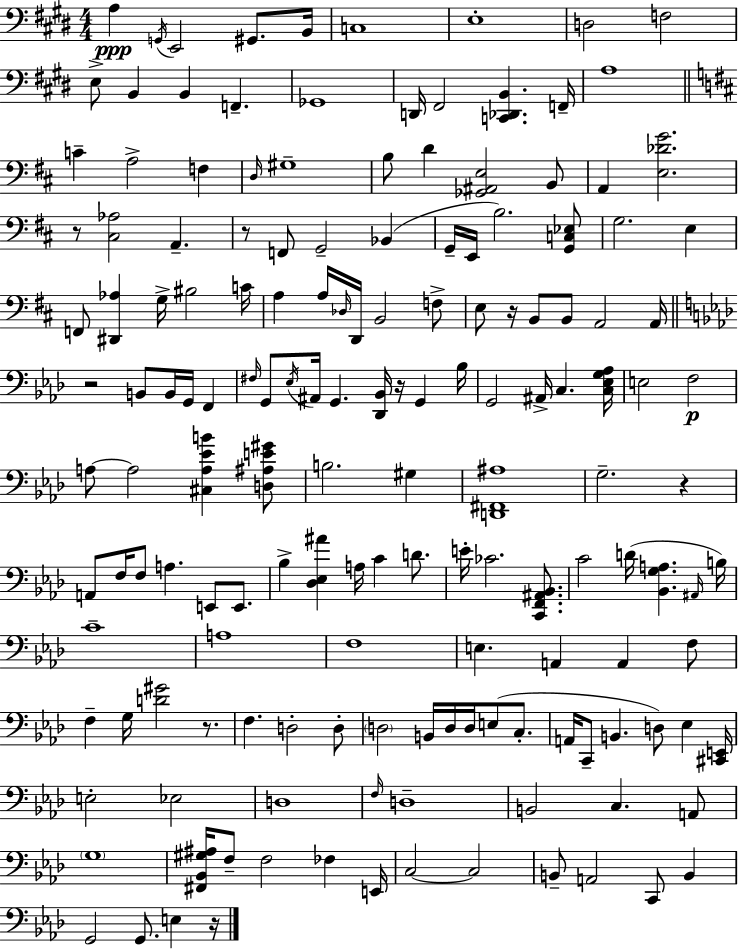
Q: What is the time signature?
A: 4/4